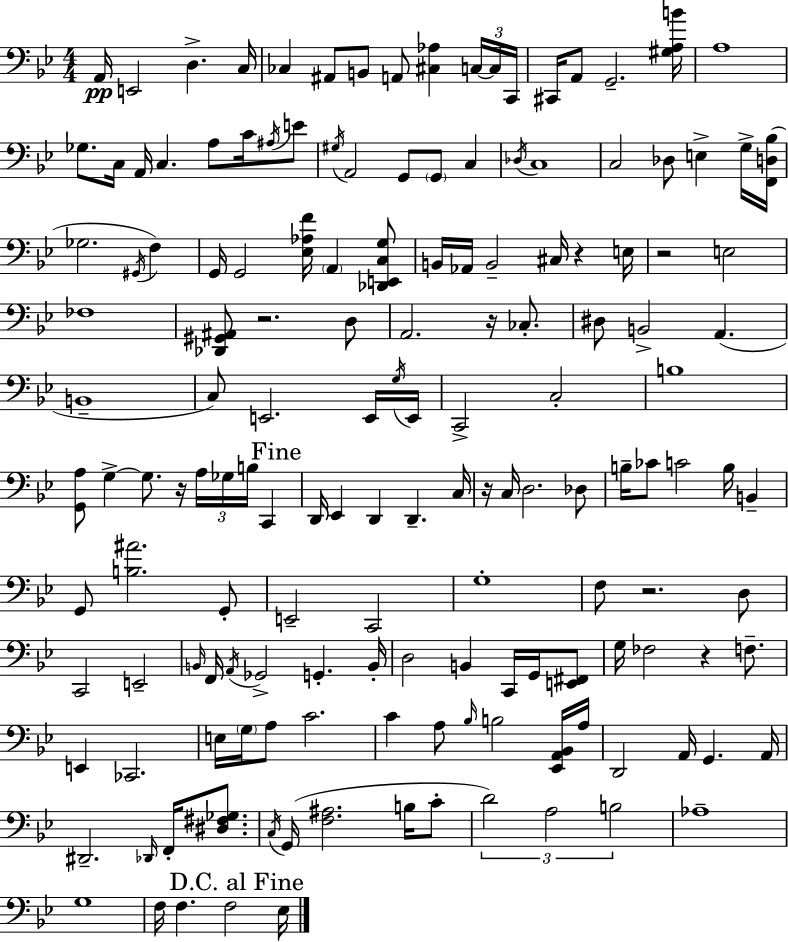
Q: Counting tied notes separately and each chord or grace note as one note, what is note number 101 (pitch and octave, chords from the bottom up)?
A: A2